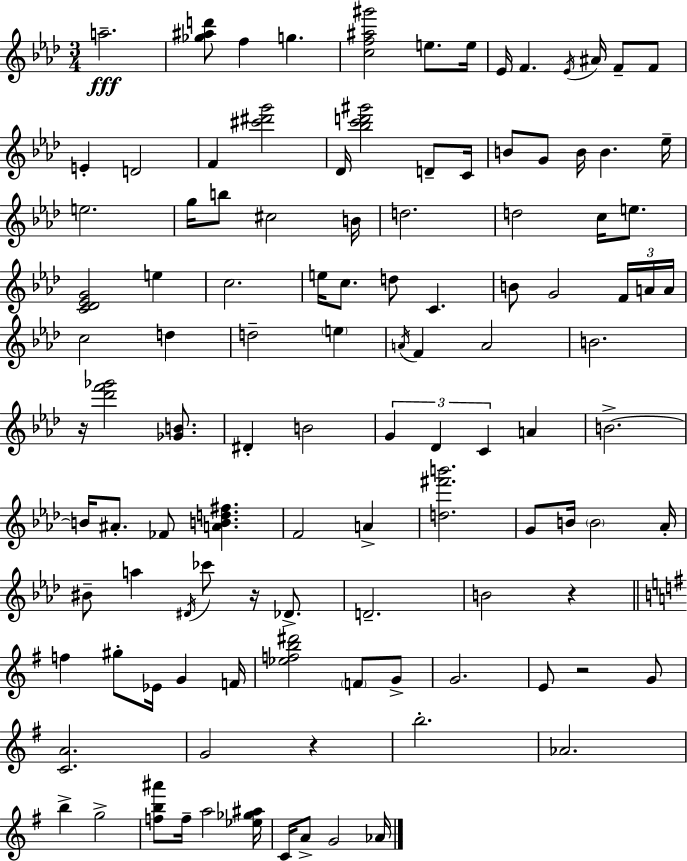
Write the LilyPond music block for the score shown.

{
  \clef treble
  \numericTimeSignature
  \time 3/4
  \key aes \major
  a''2.--\fff | <ges'' ais'' d'''>8 f''4 g''4. | <c'' f'' ais'' gis'''>2 e''8. e''16 | ees'16 f'4. \acciaccatura { ees'16 } ais'16 f'8-- f'8 | \break e'4-. d'2 | f'4 <cis''' dis''' g'''>2 | des'16 <bes'' c''' d''' gis'''>2 d'8-- c'16 | b'8 g'8 b'16 b'4. ees''16-- | \break e''2. | g''16 b''8 cis''2 b'16 | d''2. | d''2 c''16 e''8. | \break <c' des' ees' g'>2 e''4 | c''2. | e''16 c''8. d''8 c'4. | b'8 g'2 \tuplet 3/2 { f'16 a'16 a'16 } | \break c''2 d''4 | d''2-- \parenthesize e''4 | \acciaccatura { a'16 } f'4 a'2 | b'2. | \break r16 <des''' f''' ges'''>2 <ges' b'>8. | dis'4-. b'2 | \tuplet 3/2 { g'4 des'4 c'4 } a'4 | b'2.->~ | \break b'16 ais'8.-. fes'8 <a' b' d'' fis''>4. | f'2 a'4-> | <d'' fis''' b'''>2. | g'8 b'16 \parenthesize b'2 aes'16-. | \break bis'8-- a''4 \acciaccatura { dis'16 } ces'''8 r16 des'8.-> | d'2.-- | b'2 r4 | \bar "||" \break \key g \major f''4 gis''8-. ees'16 g'4 f'16 | <ees'' f'' b'' dis'''>2 \parenthesize f'8 g'8-> | g'2. | e'8 r2 g'8 | \break <c' a'>2. | g'2 r4 | b''2.-. | aes'2. | \break b''4-> g''2-> | <f'' b'' ais'''>8 f''16-- a''2 <ees'' ges'' ais''>16 | c'16 a'8-> g'2 aes'16 | \bar "|."
}